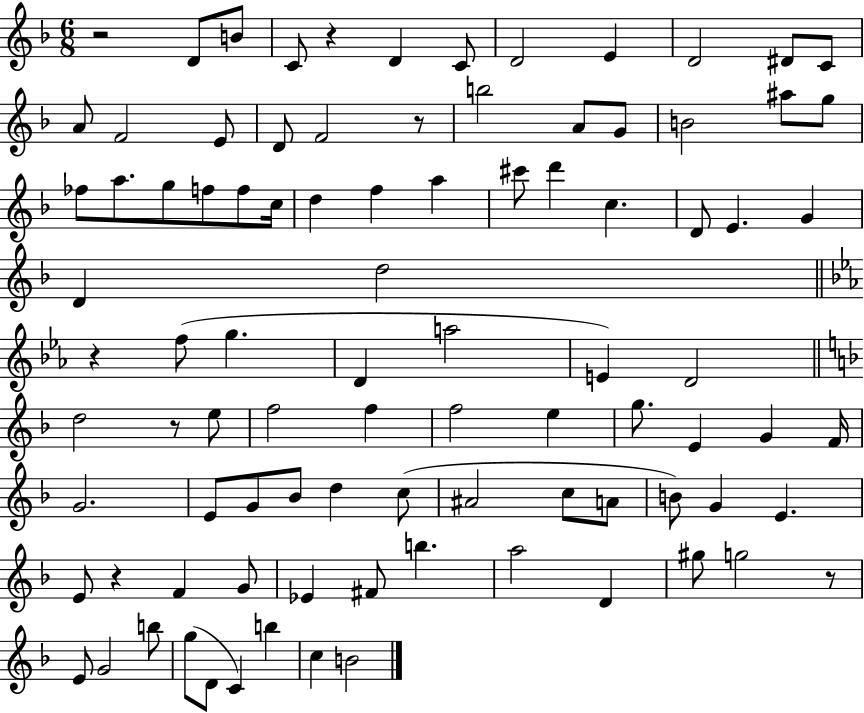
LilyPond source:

{
  \clef treble
  \numericTimeSignature
  \time 6/8
  \key f \major
  r2 d'8 b'8 | c'8 r4 d'4 c'8 | d'2 e'4 | d'2 dis'8 c'8 | \break a'8 f'2 e'8 | d'8 f'2 r8 | b''2 a'8 g'8 | b'2 ais''8 g''8 | \break fes''8 a''8. g''8 f''8 f''8 c''16 | d''4 f''4 a''4 | cis'''8 d'''4 c''4. | d'8 e'4. g'4 | \break d'4 d''2 | \bar "||" \break \key ees \major r4 f''8( g''4. | d'4 a''2 | e'4) d'2 | \bar "||" \break \key f \major d''2 r8 e''8 | f''2 f''4 | f''2 e''4 | g''8. e'4 g'4 f'16 | \break g'2. | e'8 g'8 bes'8 d''4 c''8( | ais'2 c''8 a'8 | b'8) g'4 e'4. | \break e'8 r4 f'4 g'8 | ees'4 fis'8 b''4. | a''2 d'4 | gis''8 g''2 r8 | \break e'8 g'2 b''8 | g''8( d'8 c'4) b''4 | c''4 b'2 | \bar "|."
}